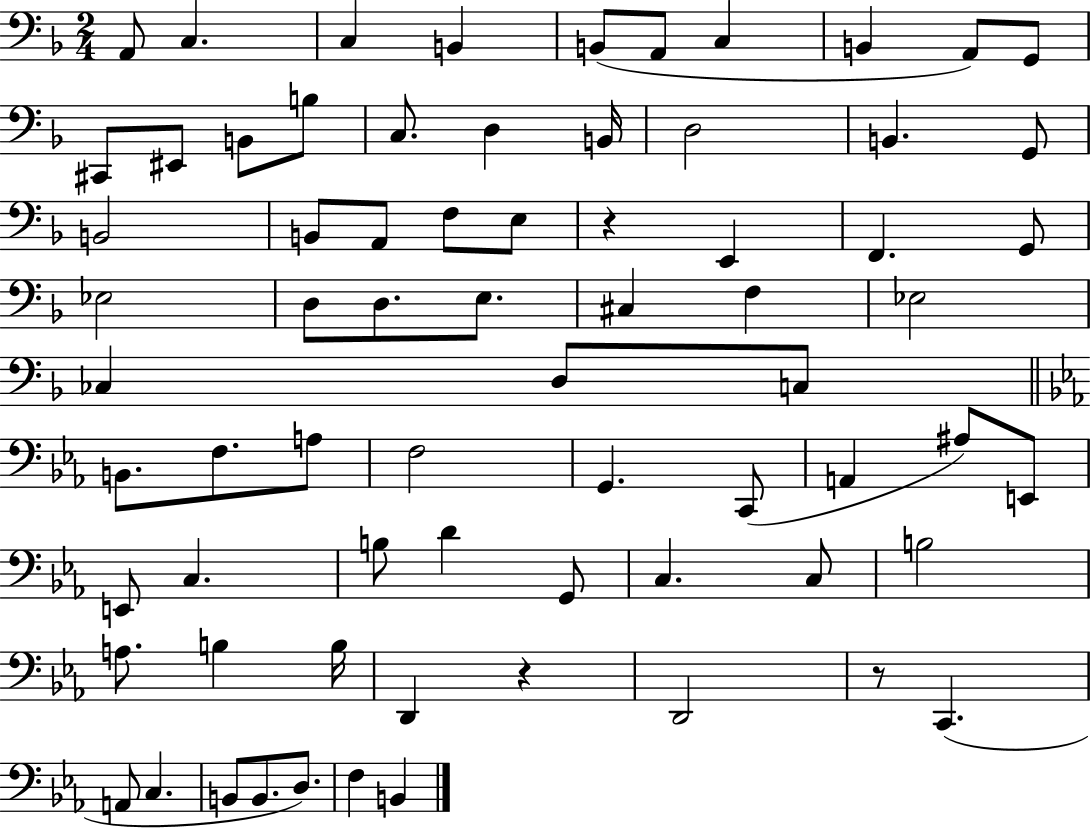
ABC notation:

X:1
T:
M:2/4
L:1/8
K:F clef=bass
A,, C,3 | C,2 =B,,2 | (=B,, A,, C,2 | =B,,2 A,,) G,, |
^C,, ^E,, =B,, =B, | C,3/2 D,2 =B,,/2 | D,4 | =B,,3 G,, |
=B,,4 | =B,, A,, F, E, | z2 E,,2 | F,,3 G,, |
_E,4 | D, D,3/2 E,3/2 | ^C,2 F,2 | _E,4 |
_C,2 D, =C, ||
K:Cm clef=bass
=B,,3/2 F,3/2 =A, | F,4 | G,,3 (C,, | =A,,2 ^A,) =E,, |
=E,, C,3 | =B, D2 G,, | C,3 C, | =B,4 |
=A,3/2 =B,2 =B,/2 | D,,2 z2 | D,,4 | z (C,,3 |
=A,, C,3 | =B,, =B,,3/2 D,3/2) | F,2 =B,,2 |]